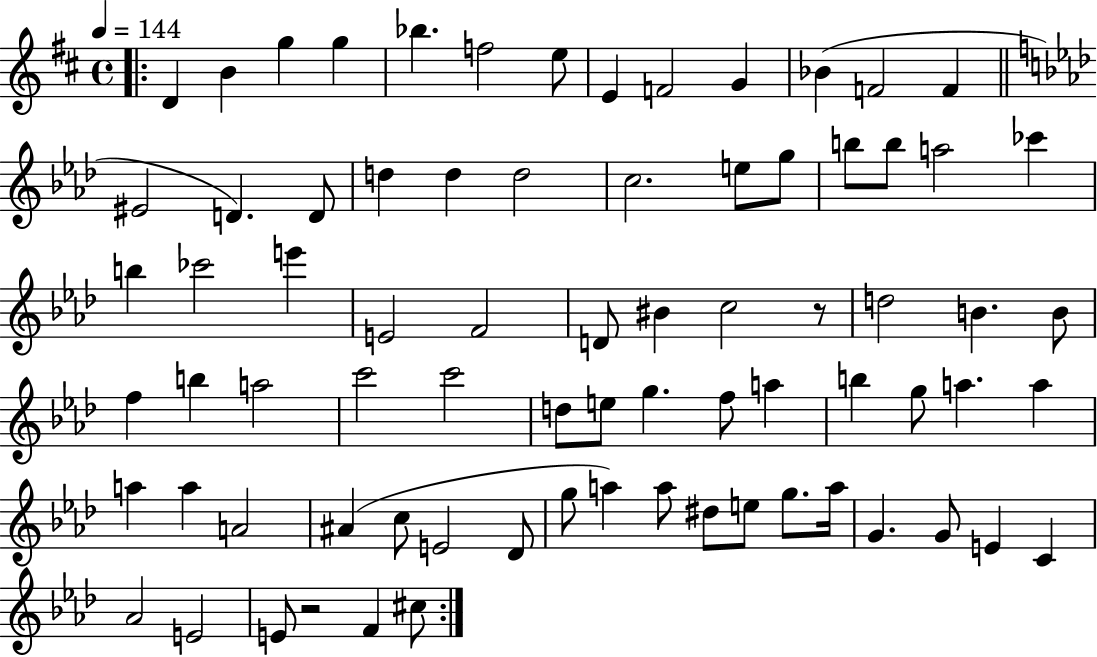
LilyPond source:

{
  \clef treble
  \time 4/4
  \defaultTimeSignature
  \key d \major
  \tempo 4 = 144
  \repeat volta 2 { \bar ".|:" d'4 b'4 g''4 g''4 | bes''4. f''2 e''8 | e'4 f'2 g'4 | bes'4( f'2 f'4 | \break \bar "||" \break \key aes \major eis'2 d'4.) d'8 | d''4 d''4 d''2 | c''2. e''8 g''8 | b''8 b''8 a''2 ces'''4 | \break b''4 ces'''2 e'''4 | e'2 f'2 | d'8 bis'4 c''2 r8 | d''2 b'4. b'8 | \break f''4 b''4 a''2 | c'''2 c'''2 | d''8 e''8 g''4. f''8 a''4 | b''4 g''8 a''4. a''4 | \break a''4 a''4 a'2 | ais'4( c''8 e'2 des'8 | g''8 a''4) a''8 dis''8 e''8 g''8. a''16 | g'4. g'8 e'4 c'4 | \break aes'2 e'2 | e'8 r2 f'4 cis''8 | }
}